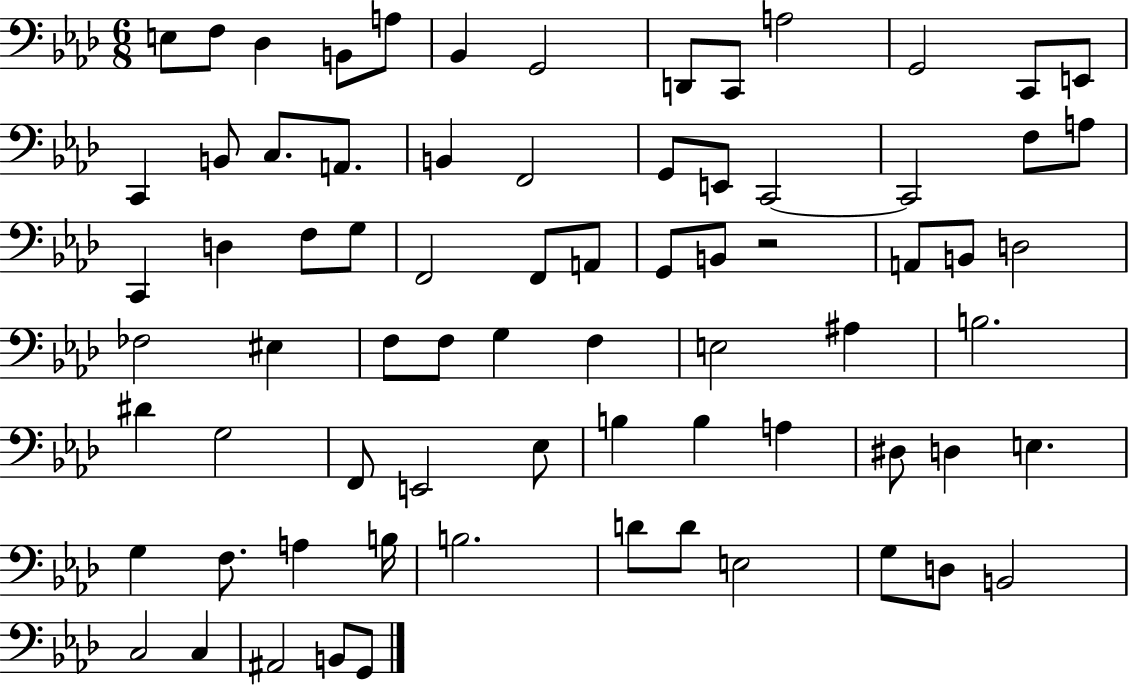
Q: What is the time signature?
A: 6/8